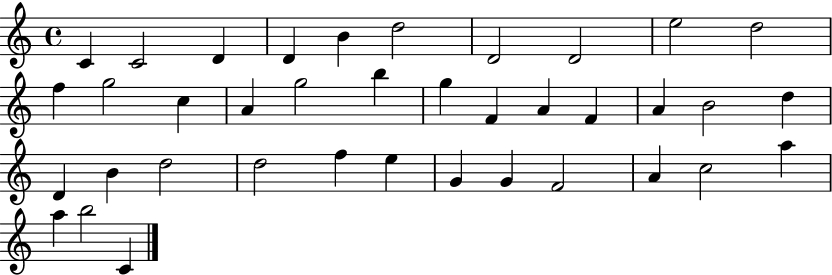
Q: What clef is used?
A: treble